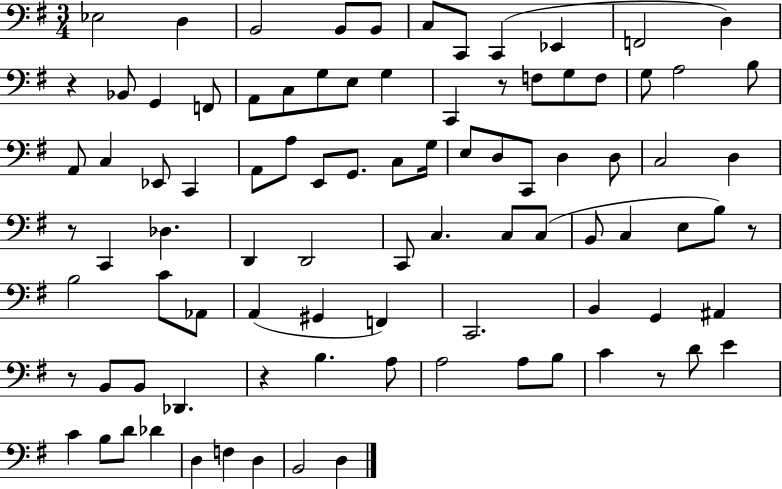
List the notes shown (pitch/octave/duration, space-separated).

Eb3/h D3/q B2/h B2/e B2/e C3/e C2/e C2/q Eb2/q F2/h D3/q R/q Bb2/e G2/q F2/e A2/e C3/e G3/e E3/e G3/q C2/q R/e F3/e G3/e F3/e G3/e A3/h B3/e A2/e C3/q Eb2/e C2/q A2/e A3/e E2/e G2/e. C3/e G3/s E3/e D3/e C2/e D3/q D3/e C3/h D3/q R/e C2/q Db3/q. D2/q D2/h C2/e C3/q. C3/e C3/e B2/e C3/q E3/e B3/e R/e B3/h C4/e Ab2/e A2/q G#2/q F2/q C2/h. B2/q G2/q A#2/q R/e B2/e B2/e Db2/q. R/q B3/q. A3/e A3/h A3/e B3/e C4/q R/e D4/e E4/q C4/q B3/e D4/e Db4/q D3/q F3/q D3/q B2/h D3/q